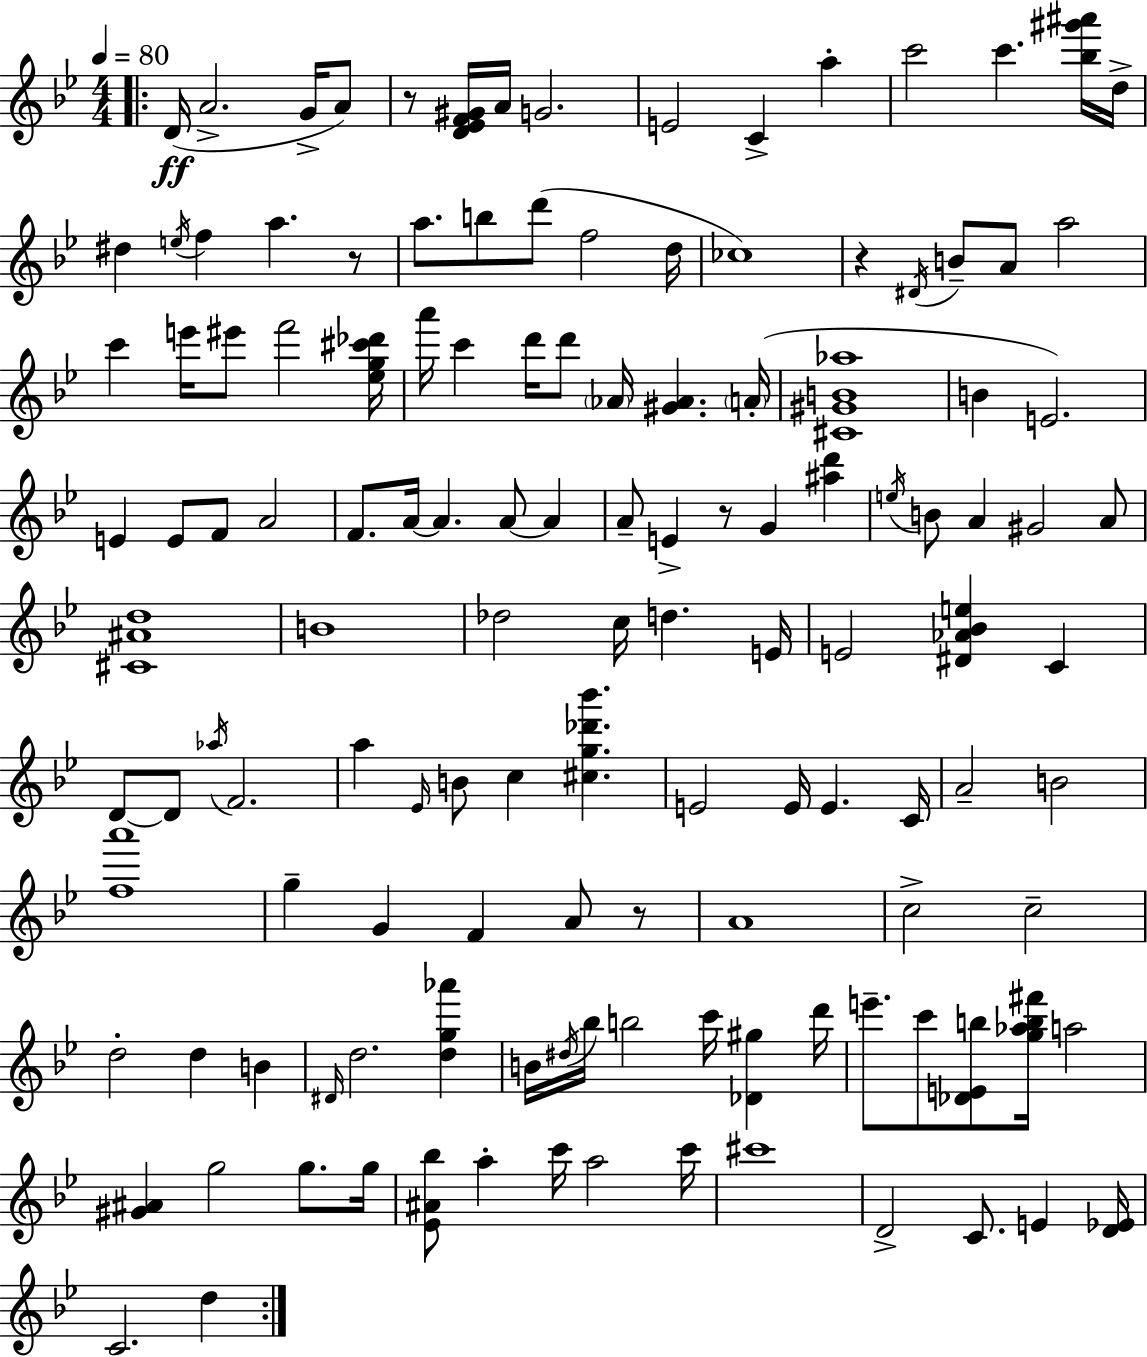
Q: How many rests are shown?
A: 5